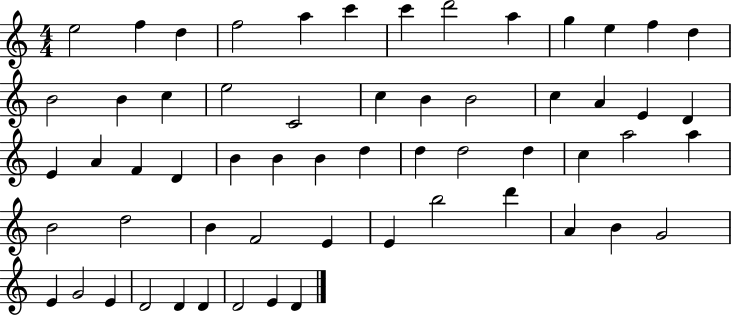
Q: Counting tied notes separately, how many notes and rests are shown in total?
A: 59